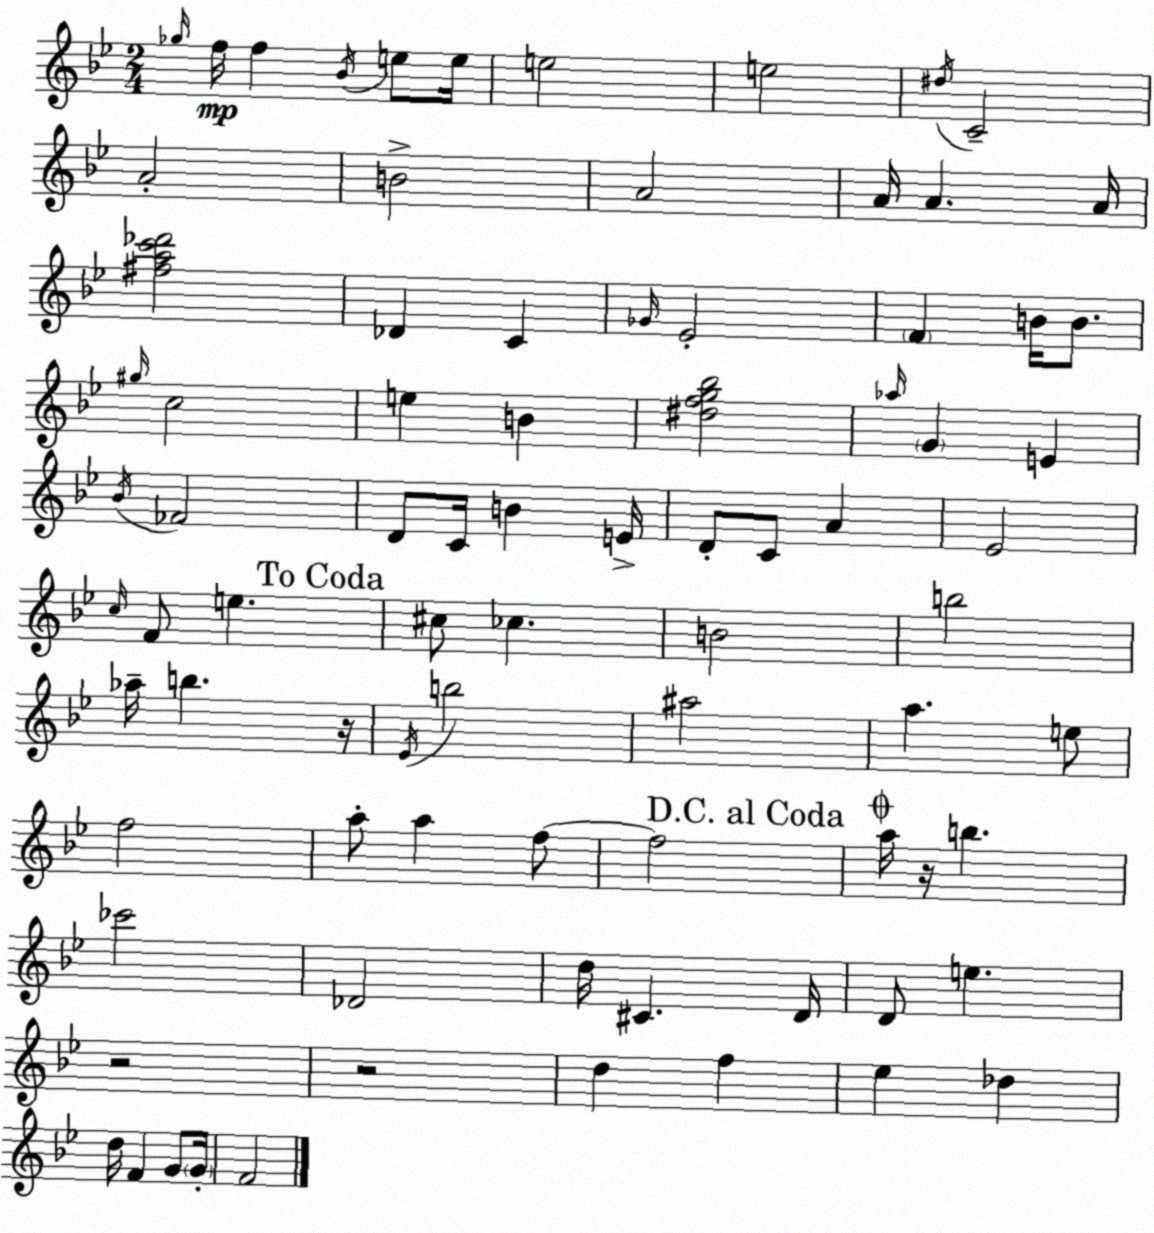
X:1
T:
M:2/4
L:1/8
K:Bb
{_g/2} !mp!f/2 f2 {/B/2} =e =e/2 | =e4 | =e4 | {/^d/2} !tenuto!C4 |
.A4 | !accent!=B4 | A4 | A/2 A3 A/2 |
[^fac'_d']4 | _D2 C2 | {_G/2} .E4 | F2 =B/2 =B3/2 |
{^g/2} c4 | =e2 =B2 | [^dfgb]4 | {_a/2} G2 =E2 |
{/B/2} _F4 | D C/2 =B2 !accent!=E/2 | .D C A2 | E4 |
{c/2} F =e3 "^To Coda"| ^c _c3 | =B4 | =b4 |
!tenuto!_a/2 =b3 z/2 | {/E/2} =b4 | ^a4 | a3 =e |
f4 | .a a2 f- | f4 "^D.C. al Coda"| !coda!a/2 z/2 =b3 |
_c'4 | _D4 | d/2 ^C3 D/2 | D =e3 |
z4 | z4 | d2 f2 | e2 _d2 |
d/2 F2 G .G/2 | F4 |]